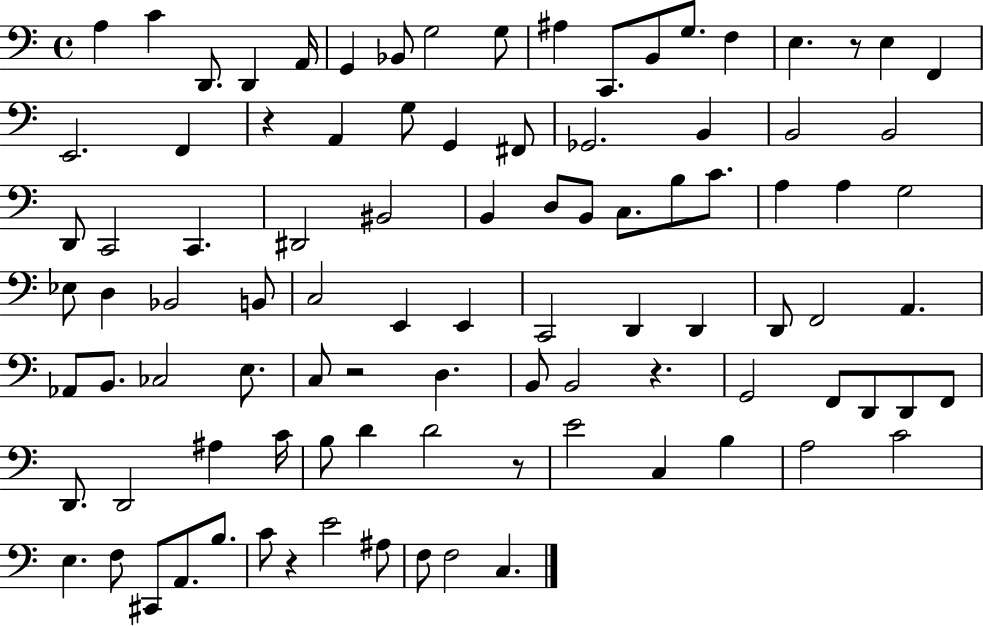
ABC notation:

X:1
T:
M:C
L:1/8
K:C clef=bass
A,2 C2 D,,3/2 D,,2 A,,/2 | G,,2 _B,, G,4 G, | ^A,2 C,,3/2 B,, G,3/2 F,2 | E,3 z E,2 F,,2 |
E,,6 F,,2 | z2 A,,2 G, G,,2 ^F,, | _G,,6 B,,2 | B,,4 B,,4 |
D,, C,,4 C,,3 | ^D,,4 ^B,,4 | B,,2 D, B,, C,3/2 B, C3/2 | A,2 A,2 G,4 |
_E, D,2 _B,,4 =B,, | C,4 E,,2 E,,2 | C,,4 D,,2 D,,2 | D,, F,,4 A,,3 |
_A,, B,,3/2 _C,4 E,3/2 | C, z4 D,3 | B,, B,,4 z3 | G,,4 F,, D,, D,, F,, |
D,,3/2 D,,4 ^A,2 C/2 | B, D2 D4 z | E4 C,2 B,2 | A,4 C4 |
E,3 F, ^C,, A,,3/2 B,3/2 | C z2 E4 ^A, | F, F,4 C,3 |]